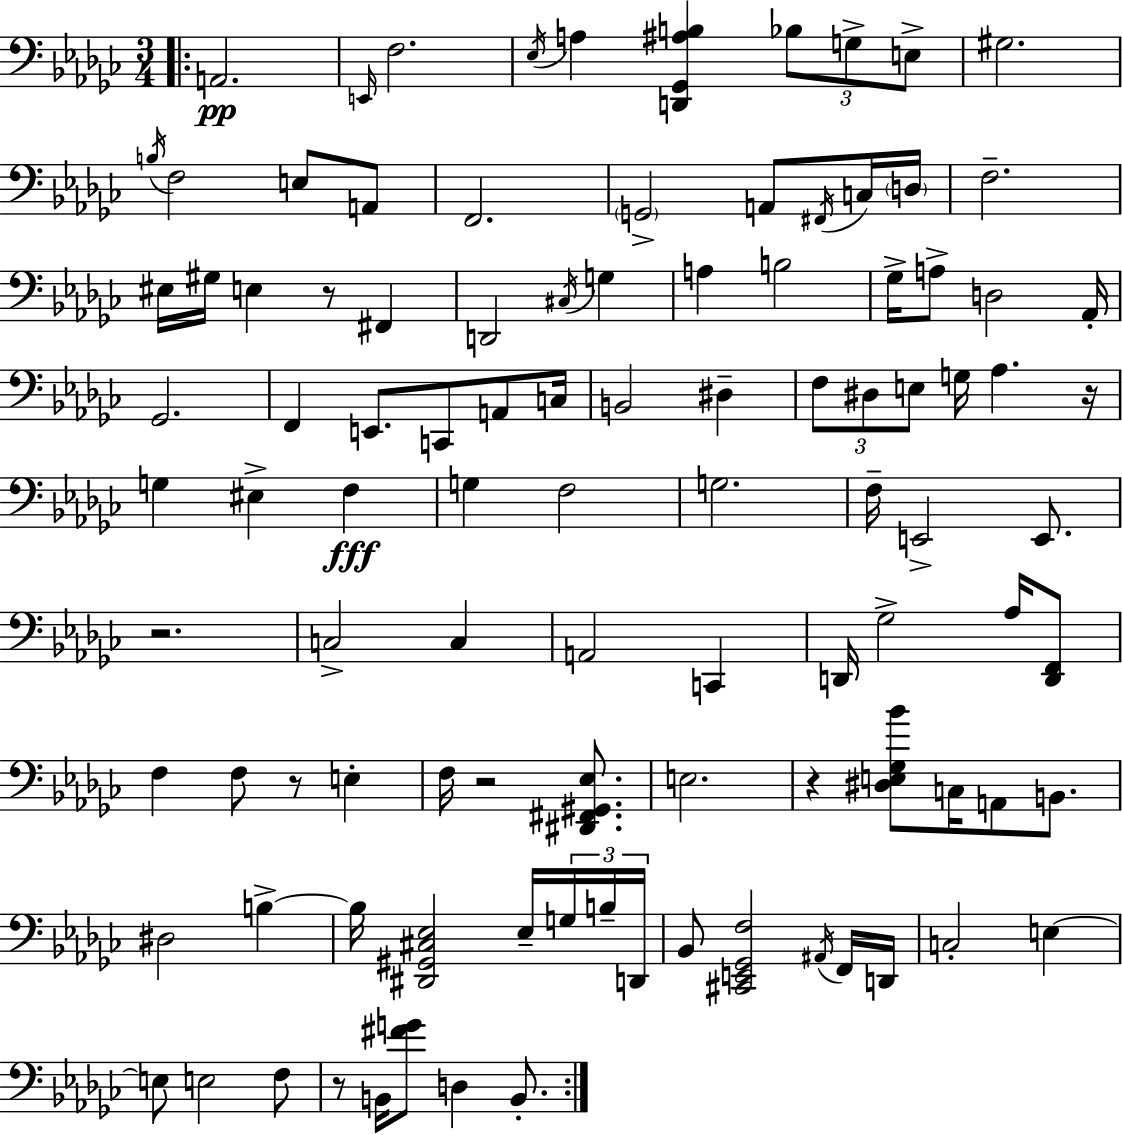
X:1
T:
M:3/4
L:1/8
K:Ebm clef=bass
|: !pp!=A,,6 | {=E,,/2} F,6 | {/E,/2} =A,2 [=D,,G,,^A,=B,]2 (3_B, !accent!=G, !accent!=E, | ^G,6 |
{/=B,/2} F,4 =E, =A,, | F,,6 | !accent!=G,,4 =A,, {/^F,,/2} =C,/2 =D,/2 | !tenuto!F,6 |
^E,/2 ^G,/2 =E,2 z ^F,,2 | =D,,4 {/^C,/2} =G,2 | =A,2 =B,4 | !accent!G,/2 !accent!=A, =D,4 ._A,,/2 |
G,,6 | F,,2 =E,,3/2 =C,, =A,, =C,/2 | =B,,4 !tenuto!^D,2 | (3F, ^D, =E, =G,/2 A,3 z/2 |
=G,2 !accent!^E,2 !fff!F,2 | =G,2 F,4 | =G,6 | !tenuto!F,/2 !accent!=E,,4 =E,,3/2 |
z6 | !accent!=C,4 =C,2 | =A,,4 =C,,2 | =D,,/2 !accent!G,4 A,/2 [=D,,F,,] |
F,2 F, z .=E,2 | F,/2 z4 [^D,,^F,,^G,,E,]3/2 | =E,6 | z2 [^D,=E,G,B] =C,/2 =A,, =B,,3/2 |
^D,4 !accent!=B,2- | =B,/2 [^D,,^G,,^C,E,]4 !tenuto!E,/2 (3=G,/2 !tenuto!=B,/2 =D,,/2 | B,, [^C,,=E,,G,,F,]4 {/^A,,/2} F,,/2 =D,,/2 | .=C,4 =E,2- |
=E, =E,4 F, | z =B,,/2 [^F=G] =D,2 .=B,,3/2 :|